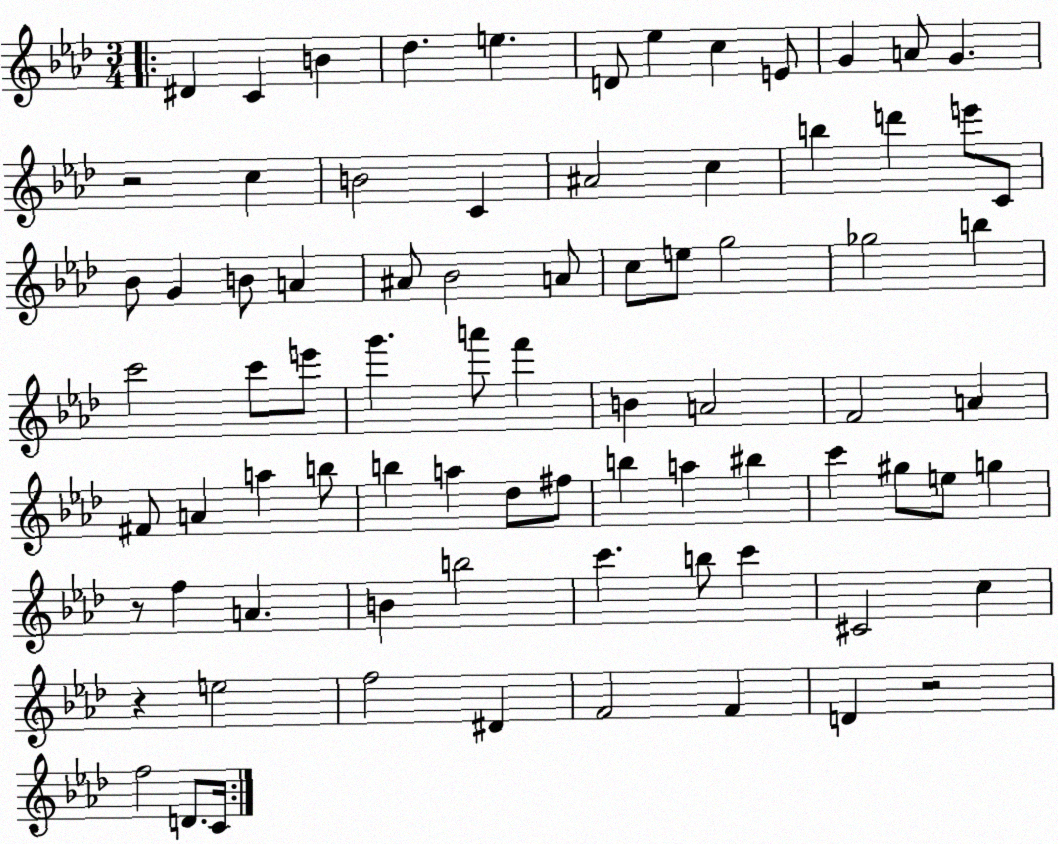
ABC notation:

X:1
T:
M:3/4
L:1/8
K:Ab
|: ^D2 C2 =B2 | d3 =e3 | =D e2 c2 =E | G2 =A G3 |
z4 c2 | =B4 C2 | ^A4 c2 | =b2 =d'2 =e' C |
B G2 =B =A2 | ^A B4 =A | c =e g4 | _g4 =b2 |
c'4 c' =e' | g'3 =a' f'2 | =B2 =A4 | F4 =A2 |
^F =A2 =a2 =b | =b2 =a2 d ^f | =b2 =a2 ^b2 | c'2 ^g =e =g2 |
z f2 =A3 | =B2 =b4 | c'3 =b c'2 | ^C4 =c2 |
z2 =e4 | f4 ^D2 | F4 F2 | =D2 z4 |
f4 =D3/2 C/2 :|